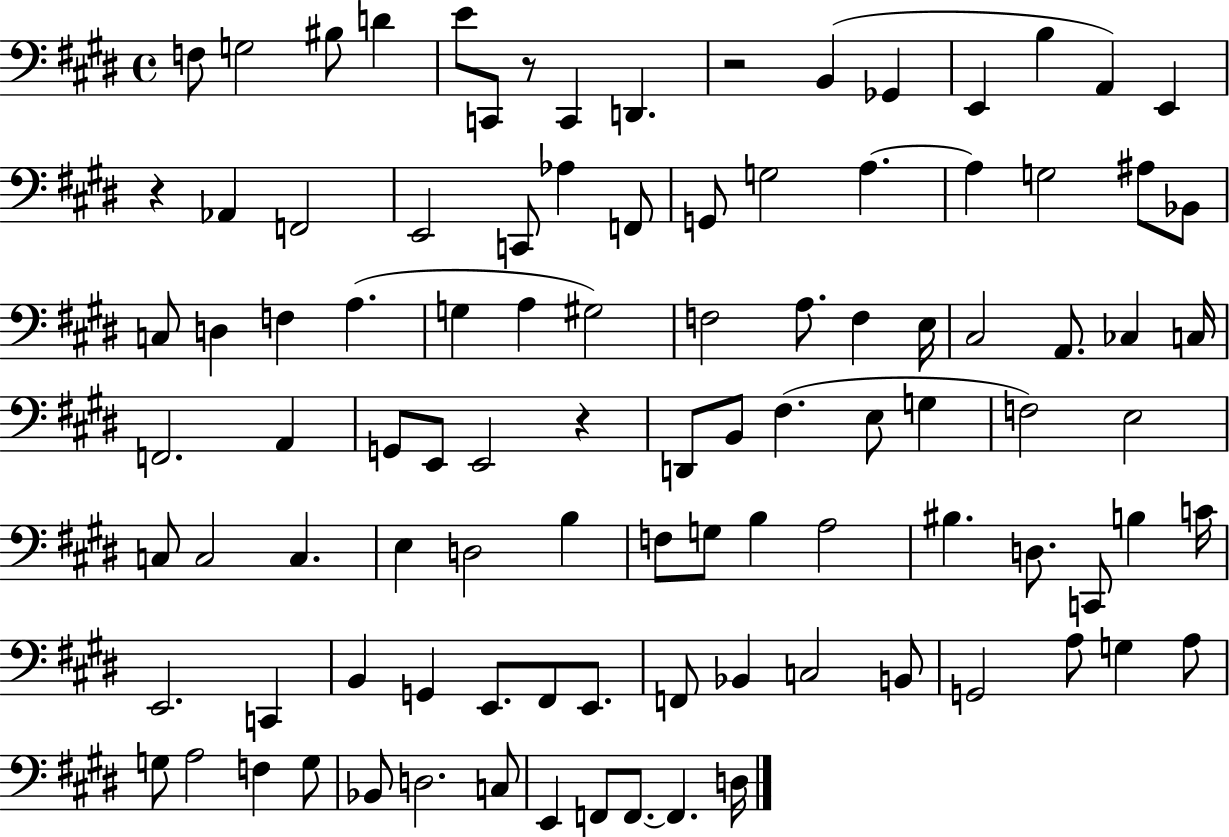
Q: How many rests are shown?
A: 4